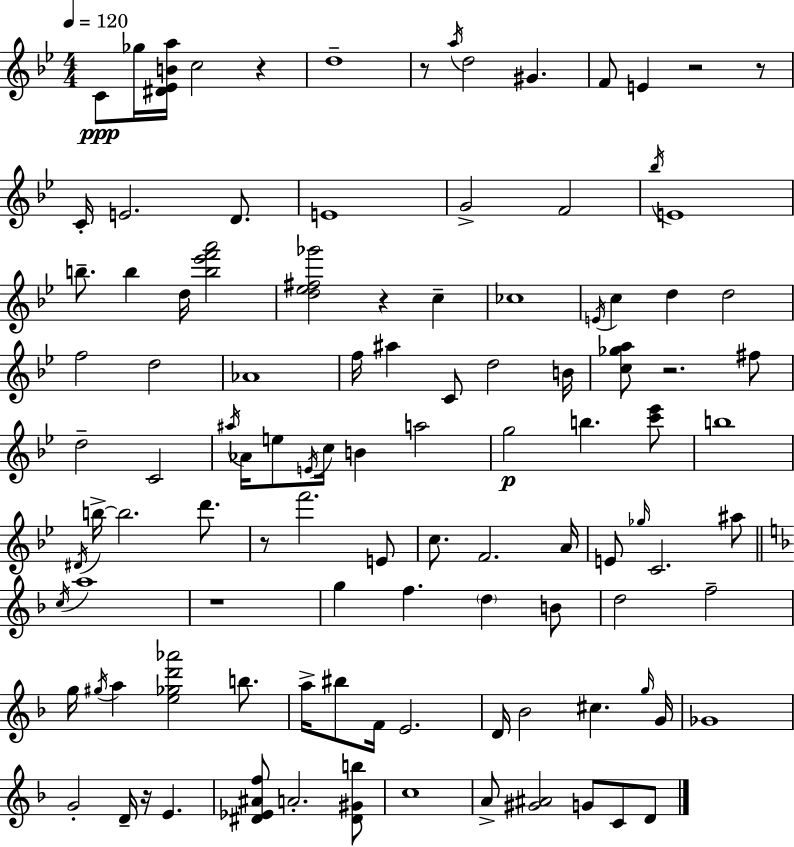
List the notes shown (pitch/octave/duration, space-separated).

C4/e Gb5/s [D#4,Eb4,B4,A5]/s C5/h R/q D5/w R/e {A5/s} D5/h G#4/q. F4/e E4/q R/h R/e C4/s E4/h. D4/e. E4/w G4/h F4/h {Bb5/s} E4/w B5/e. B5/q D5/s [B5,Eb6,F6,A6]/h [D5,Eb5,F#5,Gb6]/h R/q C5/q Cb5/w {E4/s} C5/q D5/q D5/h F5/h D5/h Ab4/w F5/s A#5/q C4/e D5/h B4/s [C5,Gb5,A5]/e R/h. F#5/e D5/h C4/h {A#5/s} Ab4/s E5/e {E4/s} C5/s B4/q A5/h G5/h B5/q. [C6,Eb6]/e B5/w {D#4/s} B5/s B5/h. D6/e. R/e F6/h. E4/e C5/e. F4/h. A4/s E4/e {Gb5/s} C4/h. A#5/e {C5/s} A5/w R/w G5/q F5/q. D5/q B4/e D5/h F5/h G5/s {G#5/s} A5/q [E5,Gb5,D6,Ab6]/h B5/e. A5/s B#5/e F4/s E4/h. D4/s Bb4/h C#5/q. {G5/s} G4/s Gb4/w G4/h D4/s R/s E4/q. [D#4,Eb4,A#4,F5]/e A4/h. [D#4,G#4,B5]/e C5/w A4/e [G#4,A#4]/h G4/e C4/e D4/e